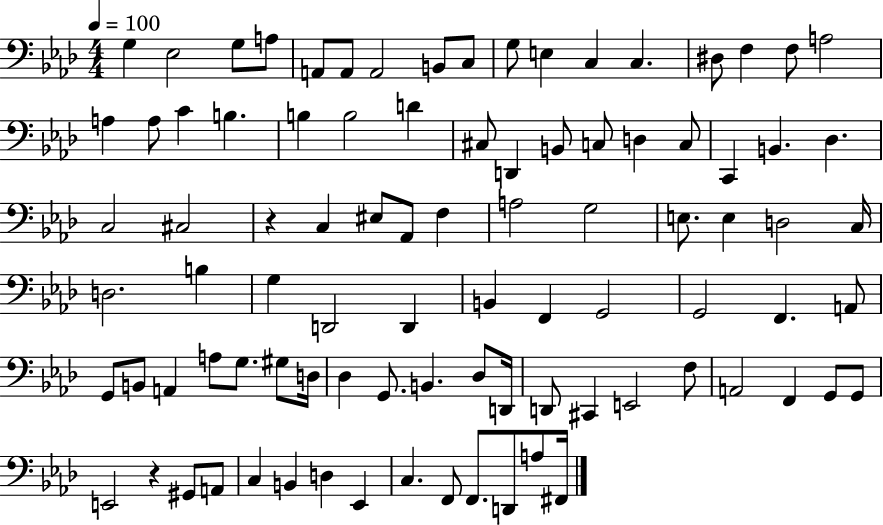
G3/q Eb3/h G3/e A3/e A2/e A2/e A2/h B2/e C3/e G3/e E3/q C3/q C3/q. D#3/e F3/q F3/e A3/h A3/q A3/e C4/q B3/q. B3/q B3/h D4/q C#3/e D2/q B2/e C3/e D3/q C3/e C2/q B2/q. Db3/q. C3/h C#3/h R/q C3/q E#3/e Ab2/e F3/q A3/h G3/h E3/e. E3/q D3/h C3/s D3/h. B3/q G3/q D2/h D2/q B2/q F2/q G2/h G2/h F2/q. A2/e G2/e B2/e A2/q A3/e G3/e. G#3/e D3/s Db3/q G2/e. B2/q. Db3/e D2/s D2/e C#2/q E2/h F3/e A2/h F2/q G2/e G2/e E2/h R/q G#2/e A2/e C3/q B2/q D3/q Eb2/q C3/q. F2/e F2/e. D2/e A3/e F#2/s